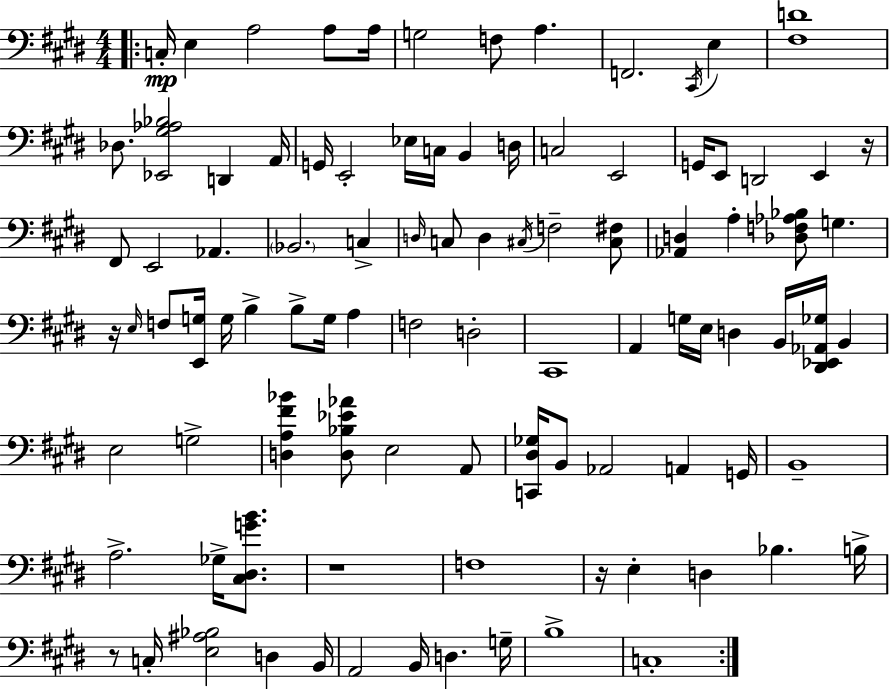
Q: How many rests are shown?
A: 5